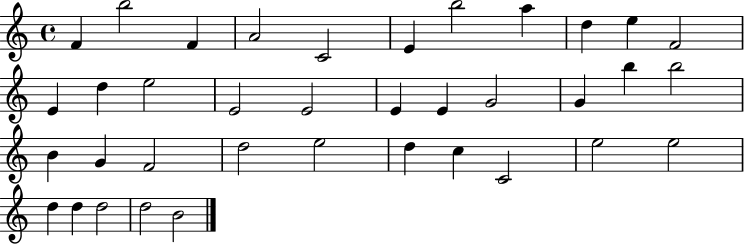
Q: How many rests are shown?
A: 0